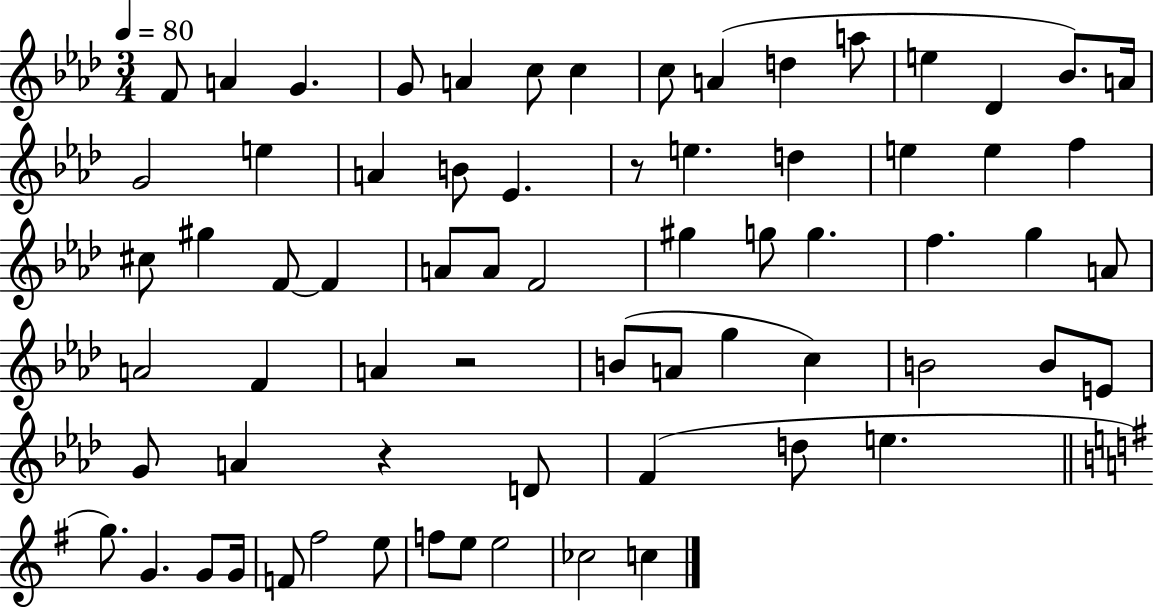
{
  \clef treble
  \numericTimeSignature
  \time 3/4
  \key aes \major
  \tempo 4 = 80
  f'8 a'4 g'4. | g'8 a'4 c''8 c''4 | c''8 a'4( d''4 a''8 | e''4 des'4 bes'8.) a'16 | \break g'2 e''4 | a'4 b'8 ees'4. | r8 e''4. d''4 | e''4 e''4 f''4 | \break cis''8 gis''4 f'8~ f'4 | a'8 a'8 f'2 | gis''4 g''8 g''4. | f''4. g''4 a'8 | \break a'2 f'4 | a'4 r2 | b'8( a'8 g''4 c''4) | b'2 b'8 e'8 | \break g'8 a'4 r4 d'8 | f'4( d''8 e''4. | \bar "||" \break \key g \major g''8.) g'4. g'8 g'16 | f'8 fis''2 e''8 | f''8 e''8 e''2 | ces''2 c''4 | \break \bar "|."
}